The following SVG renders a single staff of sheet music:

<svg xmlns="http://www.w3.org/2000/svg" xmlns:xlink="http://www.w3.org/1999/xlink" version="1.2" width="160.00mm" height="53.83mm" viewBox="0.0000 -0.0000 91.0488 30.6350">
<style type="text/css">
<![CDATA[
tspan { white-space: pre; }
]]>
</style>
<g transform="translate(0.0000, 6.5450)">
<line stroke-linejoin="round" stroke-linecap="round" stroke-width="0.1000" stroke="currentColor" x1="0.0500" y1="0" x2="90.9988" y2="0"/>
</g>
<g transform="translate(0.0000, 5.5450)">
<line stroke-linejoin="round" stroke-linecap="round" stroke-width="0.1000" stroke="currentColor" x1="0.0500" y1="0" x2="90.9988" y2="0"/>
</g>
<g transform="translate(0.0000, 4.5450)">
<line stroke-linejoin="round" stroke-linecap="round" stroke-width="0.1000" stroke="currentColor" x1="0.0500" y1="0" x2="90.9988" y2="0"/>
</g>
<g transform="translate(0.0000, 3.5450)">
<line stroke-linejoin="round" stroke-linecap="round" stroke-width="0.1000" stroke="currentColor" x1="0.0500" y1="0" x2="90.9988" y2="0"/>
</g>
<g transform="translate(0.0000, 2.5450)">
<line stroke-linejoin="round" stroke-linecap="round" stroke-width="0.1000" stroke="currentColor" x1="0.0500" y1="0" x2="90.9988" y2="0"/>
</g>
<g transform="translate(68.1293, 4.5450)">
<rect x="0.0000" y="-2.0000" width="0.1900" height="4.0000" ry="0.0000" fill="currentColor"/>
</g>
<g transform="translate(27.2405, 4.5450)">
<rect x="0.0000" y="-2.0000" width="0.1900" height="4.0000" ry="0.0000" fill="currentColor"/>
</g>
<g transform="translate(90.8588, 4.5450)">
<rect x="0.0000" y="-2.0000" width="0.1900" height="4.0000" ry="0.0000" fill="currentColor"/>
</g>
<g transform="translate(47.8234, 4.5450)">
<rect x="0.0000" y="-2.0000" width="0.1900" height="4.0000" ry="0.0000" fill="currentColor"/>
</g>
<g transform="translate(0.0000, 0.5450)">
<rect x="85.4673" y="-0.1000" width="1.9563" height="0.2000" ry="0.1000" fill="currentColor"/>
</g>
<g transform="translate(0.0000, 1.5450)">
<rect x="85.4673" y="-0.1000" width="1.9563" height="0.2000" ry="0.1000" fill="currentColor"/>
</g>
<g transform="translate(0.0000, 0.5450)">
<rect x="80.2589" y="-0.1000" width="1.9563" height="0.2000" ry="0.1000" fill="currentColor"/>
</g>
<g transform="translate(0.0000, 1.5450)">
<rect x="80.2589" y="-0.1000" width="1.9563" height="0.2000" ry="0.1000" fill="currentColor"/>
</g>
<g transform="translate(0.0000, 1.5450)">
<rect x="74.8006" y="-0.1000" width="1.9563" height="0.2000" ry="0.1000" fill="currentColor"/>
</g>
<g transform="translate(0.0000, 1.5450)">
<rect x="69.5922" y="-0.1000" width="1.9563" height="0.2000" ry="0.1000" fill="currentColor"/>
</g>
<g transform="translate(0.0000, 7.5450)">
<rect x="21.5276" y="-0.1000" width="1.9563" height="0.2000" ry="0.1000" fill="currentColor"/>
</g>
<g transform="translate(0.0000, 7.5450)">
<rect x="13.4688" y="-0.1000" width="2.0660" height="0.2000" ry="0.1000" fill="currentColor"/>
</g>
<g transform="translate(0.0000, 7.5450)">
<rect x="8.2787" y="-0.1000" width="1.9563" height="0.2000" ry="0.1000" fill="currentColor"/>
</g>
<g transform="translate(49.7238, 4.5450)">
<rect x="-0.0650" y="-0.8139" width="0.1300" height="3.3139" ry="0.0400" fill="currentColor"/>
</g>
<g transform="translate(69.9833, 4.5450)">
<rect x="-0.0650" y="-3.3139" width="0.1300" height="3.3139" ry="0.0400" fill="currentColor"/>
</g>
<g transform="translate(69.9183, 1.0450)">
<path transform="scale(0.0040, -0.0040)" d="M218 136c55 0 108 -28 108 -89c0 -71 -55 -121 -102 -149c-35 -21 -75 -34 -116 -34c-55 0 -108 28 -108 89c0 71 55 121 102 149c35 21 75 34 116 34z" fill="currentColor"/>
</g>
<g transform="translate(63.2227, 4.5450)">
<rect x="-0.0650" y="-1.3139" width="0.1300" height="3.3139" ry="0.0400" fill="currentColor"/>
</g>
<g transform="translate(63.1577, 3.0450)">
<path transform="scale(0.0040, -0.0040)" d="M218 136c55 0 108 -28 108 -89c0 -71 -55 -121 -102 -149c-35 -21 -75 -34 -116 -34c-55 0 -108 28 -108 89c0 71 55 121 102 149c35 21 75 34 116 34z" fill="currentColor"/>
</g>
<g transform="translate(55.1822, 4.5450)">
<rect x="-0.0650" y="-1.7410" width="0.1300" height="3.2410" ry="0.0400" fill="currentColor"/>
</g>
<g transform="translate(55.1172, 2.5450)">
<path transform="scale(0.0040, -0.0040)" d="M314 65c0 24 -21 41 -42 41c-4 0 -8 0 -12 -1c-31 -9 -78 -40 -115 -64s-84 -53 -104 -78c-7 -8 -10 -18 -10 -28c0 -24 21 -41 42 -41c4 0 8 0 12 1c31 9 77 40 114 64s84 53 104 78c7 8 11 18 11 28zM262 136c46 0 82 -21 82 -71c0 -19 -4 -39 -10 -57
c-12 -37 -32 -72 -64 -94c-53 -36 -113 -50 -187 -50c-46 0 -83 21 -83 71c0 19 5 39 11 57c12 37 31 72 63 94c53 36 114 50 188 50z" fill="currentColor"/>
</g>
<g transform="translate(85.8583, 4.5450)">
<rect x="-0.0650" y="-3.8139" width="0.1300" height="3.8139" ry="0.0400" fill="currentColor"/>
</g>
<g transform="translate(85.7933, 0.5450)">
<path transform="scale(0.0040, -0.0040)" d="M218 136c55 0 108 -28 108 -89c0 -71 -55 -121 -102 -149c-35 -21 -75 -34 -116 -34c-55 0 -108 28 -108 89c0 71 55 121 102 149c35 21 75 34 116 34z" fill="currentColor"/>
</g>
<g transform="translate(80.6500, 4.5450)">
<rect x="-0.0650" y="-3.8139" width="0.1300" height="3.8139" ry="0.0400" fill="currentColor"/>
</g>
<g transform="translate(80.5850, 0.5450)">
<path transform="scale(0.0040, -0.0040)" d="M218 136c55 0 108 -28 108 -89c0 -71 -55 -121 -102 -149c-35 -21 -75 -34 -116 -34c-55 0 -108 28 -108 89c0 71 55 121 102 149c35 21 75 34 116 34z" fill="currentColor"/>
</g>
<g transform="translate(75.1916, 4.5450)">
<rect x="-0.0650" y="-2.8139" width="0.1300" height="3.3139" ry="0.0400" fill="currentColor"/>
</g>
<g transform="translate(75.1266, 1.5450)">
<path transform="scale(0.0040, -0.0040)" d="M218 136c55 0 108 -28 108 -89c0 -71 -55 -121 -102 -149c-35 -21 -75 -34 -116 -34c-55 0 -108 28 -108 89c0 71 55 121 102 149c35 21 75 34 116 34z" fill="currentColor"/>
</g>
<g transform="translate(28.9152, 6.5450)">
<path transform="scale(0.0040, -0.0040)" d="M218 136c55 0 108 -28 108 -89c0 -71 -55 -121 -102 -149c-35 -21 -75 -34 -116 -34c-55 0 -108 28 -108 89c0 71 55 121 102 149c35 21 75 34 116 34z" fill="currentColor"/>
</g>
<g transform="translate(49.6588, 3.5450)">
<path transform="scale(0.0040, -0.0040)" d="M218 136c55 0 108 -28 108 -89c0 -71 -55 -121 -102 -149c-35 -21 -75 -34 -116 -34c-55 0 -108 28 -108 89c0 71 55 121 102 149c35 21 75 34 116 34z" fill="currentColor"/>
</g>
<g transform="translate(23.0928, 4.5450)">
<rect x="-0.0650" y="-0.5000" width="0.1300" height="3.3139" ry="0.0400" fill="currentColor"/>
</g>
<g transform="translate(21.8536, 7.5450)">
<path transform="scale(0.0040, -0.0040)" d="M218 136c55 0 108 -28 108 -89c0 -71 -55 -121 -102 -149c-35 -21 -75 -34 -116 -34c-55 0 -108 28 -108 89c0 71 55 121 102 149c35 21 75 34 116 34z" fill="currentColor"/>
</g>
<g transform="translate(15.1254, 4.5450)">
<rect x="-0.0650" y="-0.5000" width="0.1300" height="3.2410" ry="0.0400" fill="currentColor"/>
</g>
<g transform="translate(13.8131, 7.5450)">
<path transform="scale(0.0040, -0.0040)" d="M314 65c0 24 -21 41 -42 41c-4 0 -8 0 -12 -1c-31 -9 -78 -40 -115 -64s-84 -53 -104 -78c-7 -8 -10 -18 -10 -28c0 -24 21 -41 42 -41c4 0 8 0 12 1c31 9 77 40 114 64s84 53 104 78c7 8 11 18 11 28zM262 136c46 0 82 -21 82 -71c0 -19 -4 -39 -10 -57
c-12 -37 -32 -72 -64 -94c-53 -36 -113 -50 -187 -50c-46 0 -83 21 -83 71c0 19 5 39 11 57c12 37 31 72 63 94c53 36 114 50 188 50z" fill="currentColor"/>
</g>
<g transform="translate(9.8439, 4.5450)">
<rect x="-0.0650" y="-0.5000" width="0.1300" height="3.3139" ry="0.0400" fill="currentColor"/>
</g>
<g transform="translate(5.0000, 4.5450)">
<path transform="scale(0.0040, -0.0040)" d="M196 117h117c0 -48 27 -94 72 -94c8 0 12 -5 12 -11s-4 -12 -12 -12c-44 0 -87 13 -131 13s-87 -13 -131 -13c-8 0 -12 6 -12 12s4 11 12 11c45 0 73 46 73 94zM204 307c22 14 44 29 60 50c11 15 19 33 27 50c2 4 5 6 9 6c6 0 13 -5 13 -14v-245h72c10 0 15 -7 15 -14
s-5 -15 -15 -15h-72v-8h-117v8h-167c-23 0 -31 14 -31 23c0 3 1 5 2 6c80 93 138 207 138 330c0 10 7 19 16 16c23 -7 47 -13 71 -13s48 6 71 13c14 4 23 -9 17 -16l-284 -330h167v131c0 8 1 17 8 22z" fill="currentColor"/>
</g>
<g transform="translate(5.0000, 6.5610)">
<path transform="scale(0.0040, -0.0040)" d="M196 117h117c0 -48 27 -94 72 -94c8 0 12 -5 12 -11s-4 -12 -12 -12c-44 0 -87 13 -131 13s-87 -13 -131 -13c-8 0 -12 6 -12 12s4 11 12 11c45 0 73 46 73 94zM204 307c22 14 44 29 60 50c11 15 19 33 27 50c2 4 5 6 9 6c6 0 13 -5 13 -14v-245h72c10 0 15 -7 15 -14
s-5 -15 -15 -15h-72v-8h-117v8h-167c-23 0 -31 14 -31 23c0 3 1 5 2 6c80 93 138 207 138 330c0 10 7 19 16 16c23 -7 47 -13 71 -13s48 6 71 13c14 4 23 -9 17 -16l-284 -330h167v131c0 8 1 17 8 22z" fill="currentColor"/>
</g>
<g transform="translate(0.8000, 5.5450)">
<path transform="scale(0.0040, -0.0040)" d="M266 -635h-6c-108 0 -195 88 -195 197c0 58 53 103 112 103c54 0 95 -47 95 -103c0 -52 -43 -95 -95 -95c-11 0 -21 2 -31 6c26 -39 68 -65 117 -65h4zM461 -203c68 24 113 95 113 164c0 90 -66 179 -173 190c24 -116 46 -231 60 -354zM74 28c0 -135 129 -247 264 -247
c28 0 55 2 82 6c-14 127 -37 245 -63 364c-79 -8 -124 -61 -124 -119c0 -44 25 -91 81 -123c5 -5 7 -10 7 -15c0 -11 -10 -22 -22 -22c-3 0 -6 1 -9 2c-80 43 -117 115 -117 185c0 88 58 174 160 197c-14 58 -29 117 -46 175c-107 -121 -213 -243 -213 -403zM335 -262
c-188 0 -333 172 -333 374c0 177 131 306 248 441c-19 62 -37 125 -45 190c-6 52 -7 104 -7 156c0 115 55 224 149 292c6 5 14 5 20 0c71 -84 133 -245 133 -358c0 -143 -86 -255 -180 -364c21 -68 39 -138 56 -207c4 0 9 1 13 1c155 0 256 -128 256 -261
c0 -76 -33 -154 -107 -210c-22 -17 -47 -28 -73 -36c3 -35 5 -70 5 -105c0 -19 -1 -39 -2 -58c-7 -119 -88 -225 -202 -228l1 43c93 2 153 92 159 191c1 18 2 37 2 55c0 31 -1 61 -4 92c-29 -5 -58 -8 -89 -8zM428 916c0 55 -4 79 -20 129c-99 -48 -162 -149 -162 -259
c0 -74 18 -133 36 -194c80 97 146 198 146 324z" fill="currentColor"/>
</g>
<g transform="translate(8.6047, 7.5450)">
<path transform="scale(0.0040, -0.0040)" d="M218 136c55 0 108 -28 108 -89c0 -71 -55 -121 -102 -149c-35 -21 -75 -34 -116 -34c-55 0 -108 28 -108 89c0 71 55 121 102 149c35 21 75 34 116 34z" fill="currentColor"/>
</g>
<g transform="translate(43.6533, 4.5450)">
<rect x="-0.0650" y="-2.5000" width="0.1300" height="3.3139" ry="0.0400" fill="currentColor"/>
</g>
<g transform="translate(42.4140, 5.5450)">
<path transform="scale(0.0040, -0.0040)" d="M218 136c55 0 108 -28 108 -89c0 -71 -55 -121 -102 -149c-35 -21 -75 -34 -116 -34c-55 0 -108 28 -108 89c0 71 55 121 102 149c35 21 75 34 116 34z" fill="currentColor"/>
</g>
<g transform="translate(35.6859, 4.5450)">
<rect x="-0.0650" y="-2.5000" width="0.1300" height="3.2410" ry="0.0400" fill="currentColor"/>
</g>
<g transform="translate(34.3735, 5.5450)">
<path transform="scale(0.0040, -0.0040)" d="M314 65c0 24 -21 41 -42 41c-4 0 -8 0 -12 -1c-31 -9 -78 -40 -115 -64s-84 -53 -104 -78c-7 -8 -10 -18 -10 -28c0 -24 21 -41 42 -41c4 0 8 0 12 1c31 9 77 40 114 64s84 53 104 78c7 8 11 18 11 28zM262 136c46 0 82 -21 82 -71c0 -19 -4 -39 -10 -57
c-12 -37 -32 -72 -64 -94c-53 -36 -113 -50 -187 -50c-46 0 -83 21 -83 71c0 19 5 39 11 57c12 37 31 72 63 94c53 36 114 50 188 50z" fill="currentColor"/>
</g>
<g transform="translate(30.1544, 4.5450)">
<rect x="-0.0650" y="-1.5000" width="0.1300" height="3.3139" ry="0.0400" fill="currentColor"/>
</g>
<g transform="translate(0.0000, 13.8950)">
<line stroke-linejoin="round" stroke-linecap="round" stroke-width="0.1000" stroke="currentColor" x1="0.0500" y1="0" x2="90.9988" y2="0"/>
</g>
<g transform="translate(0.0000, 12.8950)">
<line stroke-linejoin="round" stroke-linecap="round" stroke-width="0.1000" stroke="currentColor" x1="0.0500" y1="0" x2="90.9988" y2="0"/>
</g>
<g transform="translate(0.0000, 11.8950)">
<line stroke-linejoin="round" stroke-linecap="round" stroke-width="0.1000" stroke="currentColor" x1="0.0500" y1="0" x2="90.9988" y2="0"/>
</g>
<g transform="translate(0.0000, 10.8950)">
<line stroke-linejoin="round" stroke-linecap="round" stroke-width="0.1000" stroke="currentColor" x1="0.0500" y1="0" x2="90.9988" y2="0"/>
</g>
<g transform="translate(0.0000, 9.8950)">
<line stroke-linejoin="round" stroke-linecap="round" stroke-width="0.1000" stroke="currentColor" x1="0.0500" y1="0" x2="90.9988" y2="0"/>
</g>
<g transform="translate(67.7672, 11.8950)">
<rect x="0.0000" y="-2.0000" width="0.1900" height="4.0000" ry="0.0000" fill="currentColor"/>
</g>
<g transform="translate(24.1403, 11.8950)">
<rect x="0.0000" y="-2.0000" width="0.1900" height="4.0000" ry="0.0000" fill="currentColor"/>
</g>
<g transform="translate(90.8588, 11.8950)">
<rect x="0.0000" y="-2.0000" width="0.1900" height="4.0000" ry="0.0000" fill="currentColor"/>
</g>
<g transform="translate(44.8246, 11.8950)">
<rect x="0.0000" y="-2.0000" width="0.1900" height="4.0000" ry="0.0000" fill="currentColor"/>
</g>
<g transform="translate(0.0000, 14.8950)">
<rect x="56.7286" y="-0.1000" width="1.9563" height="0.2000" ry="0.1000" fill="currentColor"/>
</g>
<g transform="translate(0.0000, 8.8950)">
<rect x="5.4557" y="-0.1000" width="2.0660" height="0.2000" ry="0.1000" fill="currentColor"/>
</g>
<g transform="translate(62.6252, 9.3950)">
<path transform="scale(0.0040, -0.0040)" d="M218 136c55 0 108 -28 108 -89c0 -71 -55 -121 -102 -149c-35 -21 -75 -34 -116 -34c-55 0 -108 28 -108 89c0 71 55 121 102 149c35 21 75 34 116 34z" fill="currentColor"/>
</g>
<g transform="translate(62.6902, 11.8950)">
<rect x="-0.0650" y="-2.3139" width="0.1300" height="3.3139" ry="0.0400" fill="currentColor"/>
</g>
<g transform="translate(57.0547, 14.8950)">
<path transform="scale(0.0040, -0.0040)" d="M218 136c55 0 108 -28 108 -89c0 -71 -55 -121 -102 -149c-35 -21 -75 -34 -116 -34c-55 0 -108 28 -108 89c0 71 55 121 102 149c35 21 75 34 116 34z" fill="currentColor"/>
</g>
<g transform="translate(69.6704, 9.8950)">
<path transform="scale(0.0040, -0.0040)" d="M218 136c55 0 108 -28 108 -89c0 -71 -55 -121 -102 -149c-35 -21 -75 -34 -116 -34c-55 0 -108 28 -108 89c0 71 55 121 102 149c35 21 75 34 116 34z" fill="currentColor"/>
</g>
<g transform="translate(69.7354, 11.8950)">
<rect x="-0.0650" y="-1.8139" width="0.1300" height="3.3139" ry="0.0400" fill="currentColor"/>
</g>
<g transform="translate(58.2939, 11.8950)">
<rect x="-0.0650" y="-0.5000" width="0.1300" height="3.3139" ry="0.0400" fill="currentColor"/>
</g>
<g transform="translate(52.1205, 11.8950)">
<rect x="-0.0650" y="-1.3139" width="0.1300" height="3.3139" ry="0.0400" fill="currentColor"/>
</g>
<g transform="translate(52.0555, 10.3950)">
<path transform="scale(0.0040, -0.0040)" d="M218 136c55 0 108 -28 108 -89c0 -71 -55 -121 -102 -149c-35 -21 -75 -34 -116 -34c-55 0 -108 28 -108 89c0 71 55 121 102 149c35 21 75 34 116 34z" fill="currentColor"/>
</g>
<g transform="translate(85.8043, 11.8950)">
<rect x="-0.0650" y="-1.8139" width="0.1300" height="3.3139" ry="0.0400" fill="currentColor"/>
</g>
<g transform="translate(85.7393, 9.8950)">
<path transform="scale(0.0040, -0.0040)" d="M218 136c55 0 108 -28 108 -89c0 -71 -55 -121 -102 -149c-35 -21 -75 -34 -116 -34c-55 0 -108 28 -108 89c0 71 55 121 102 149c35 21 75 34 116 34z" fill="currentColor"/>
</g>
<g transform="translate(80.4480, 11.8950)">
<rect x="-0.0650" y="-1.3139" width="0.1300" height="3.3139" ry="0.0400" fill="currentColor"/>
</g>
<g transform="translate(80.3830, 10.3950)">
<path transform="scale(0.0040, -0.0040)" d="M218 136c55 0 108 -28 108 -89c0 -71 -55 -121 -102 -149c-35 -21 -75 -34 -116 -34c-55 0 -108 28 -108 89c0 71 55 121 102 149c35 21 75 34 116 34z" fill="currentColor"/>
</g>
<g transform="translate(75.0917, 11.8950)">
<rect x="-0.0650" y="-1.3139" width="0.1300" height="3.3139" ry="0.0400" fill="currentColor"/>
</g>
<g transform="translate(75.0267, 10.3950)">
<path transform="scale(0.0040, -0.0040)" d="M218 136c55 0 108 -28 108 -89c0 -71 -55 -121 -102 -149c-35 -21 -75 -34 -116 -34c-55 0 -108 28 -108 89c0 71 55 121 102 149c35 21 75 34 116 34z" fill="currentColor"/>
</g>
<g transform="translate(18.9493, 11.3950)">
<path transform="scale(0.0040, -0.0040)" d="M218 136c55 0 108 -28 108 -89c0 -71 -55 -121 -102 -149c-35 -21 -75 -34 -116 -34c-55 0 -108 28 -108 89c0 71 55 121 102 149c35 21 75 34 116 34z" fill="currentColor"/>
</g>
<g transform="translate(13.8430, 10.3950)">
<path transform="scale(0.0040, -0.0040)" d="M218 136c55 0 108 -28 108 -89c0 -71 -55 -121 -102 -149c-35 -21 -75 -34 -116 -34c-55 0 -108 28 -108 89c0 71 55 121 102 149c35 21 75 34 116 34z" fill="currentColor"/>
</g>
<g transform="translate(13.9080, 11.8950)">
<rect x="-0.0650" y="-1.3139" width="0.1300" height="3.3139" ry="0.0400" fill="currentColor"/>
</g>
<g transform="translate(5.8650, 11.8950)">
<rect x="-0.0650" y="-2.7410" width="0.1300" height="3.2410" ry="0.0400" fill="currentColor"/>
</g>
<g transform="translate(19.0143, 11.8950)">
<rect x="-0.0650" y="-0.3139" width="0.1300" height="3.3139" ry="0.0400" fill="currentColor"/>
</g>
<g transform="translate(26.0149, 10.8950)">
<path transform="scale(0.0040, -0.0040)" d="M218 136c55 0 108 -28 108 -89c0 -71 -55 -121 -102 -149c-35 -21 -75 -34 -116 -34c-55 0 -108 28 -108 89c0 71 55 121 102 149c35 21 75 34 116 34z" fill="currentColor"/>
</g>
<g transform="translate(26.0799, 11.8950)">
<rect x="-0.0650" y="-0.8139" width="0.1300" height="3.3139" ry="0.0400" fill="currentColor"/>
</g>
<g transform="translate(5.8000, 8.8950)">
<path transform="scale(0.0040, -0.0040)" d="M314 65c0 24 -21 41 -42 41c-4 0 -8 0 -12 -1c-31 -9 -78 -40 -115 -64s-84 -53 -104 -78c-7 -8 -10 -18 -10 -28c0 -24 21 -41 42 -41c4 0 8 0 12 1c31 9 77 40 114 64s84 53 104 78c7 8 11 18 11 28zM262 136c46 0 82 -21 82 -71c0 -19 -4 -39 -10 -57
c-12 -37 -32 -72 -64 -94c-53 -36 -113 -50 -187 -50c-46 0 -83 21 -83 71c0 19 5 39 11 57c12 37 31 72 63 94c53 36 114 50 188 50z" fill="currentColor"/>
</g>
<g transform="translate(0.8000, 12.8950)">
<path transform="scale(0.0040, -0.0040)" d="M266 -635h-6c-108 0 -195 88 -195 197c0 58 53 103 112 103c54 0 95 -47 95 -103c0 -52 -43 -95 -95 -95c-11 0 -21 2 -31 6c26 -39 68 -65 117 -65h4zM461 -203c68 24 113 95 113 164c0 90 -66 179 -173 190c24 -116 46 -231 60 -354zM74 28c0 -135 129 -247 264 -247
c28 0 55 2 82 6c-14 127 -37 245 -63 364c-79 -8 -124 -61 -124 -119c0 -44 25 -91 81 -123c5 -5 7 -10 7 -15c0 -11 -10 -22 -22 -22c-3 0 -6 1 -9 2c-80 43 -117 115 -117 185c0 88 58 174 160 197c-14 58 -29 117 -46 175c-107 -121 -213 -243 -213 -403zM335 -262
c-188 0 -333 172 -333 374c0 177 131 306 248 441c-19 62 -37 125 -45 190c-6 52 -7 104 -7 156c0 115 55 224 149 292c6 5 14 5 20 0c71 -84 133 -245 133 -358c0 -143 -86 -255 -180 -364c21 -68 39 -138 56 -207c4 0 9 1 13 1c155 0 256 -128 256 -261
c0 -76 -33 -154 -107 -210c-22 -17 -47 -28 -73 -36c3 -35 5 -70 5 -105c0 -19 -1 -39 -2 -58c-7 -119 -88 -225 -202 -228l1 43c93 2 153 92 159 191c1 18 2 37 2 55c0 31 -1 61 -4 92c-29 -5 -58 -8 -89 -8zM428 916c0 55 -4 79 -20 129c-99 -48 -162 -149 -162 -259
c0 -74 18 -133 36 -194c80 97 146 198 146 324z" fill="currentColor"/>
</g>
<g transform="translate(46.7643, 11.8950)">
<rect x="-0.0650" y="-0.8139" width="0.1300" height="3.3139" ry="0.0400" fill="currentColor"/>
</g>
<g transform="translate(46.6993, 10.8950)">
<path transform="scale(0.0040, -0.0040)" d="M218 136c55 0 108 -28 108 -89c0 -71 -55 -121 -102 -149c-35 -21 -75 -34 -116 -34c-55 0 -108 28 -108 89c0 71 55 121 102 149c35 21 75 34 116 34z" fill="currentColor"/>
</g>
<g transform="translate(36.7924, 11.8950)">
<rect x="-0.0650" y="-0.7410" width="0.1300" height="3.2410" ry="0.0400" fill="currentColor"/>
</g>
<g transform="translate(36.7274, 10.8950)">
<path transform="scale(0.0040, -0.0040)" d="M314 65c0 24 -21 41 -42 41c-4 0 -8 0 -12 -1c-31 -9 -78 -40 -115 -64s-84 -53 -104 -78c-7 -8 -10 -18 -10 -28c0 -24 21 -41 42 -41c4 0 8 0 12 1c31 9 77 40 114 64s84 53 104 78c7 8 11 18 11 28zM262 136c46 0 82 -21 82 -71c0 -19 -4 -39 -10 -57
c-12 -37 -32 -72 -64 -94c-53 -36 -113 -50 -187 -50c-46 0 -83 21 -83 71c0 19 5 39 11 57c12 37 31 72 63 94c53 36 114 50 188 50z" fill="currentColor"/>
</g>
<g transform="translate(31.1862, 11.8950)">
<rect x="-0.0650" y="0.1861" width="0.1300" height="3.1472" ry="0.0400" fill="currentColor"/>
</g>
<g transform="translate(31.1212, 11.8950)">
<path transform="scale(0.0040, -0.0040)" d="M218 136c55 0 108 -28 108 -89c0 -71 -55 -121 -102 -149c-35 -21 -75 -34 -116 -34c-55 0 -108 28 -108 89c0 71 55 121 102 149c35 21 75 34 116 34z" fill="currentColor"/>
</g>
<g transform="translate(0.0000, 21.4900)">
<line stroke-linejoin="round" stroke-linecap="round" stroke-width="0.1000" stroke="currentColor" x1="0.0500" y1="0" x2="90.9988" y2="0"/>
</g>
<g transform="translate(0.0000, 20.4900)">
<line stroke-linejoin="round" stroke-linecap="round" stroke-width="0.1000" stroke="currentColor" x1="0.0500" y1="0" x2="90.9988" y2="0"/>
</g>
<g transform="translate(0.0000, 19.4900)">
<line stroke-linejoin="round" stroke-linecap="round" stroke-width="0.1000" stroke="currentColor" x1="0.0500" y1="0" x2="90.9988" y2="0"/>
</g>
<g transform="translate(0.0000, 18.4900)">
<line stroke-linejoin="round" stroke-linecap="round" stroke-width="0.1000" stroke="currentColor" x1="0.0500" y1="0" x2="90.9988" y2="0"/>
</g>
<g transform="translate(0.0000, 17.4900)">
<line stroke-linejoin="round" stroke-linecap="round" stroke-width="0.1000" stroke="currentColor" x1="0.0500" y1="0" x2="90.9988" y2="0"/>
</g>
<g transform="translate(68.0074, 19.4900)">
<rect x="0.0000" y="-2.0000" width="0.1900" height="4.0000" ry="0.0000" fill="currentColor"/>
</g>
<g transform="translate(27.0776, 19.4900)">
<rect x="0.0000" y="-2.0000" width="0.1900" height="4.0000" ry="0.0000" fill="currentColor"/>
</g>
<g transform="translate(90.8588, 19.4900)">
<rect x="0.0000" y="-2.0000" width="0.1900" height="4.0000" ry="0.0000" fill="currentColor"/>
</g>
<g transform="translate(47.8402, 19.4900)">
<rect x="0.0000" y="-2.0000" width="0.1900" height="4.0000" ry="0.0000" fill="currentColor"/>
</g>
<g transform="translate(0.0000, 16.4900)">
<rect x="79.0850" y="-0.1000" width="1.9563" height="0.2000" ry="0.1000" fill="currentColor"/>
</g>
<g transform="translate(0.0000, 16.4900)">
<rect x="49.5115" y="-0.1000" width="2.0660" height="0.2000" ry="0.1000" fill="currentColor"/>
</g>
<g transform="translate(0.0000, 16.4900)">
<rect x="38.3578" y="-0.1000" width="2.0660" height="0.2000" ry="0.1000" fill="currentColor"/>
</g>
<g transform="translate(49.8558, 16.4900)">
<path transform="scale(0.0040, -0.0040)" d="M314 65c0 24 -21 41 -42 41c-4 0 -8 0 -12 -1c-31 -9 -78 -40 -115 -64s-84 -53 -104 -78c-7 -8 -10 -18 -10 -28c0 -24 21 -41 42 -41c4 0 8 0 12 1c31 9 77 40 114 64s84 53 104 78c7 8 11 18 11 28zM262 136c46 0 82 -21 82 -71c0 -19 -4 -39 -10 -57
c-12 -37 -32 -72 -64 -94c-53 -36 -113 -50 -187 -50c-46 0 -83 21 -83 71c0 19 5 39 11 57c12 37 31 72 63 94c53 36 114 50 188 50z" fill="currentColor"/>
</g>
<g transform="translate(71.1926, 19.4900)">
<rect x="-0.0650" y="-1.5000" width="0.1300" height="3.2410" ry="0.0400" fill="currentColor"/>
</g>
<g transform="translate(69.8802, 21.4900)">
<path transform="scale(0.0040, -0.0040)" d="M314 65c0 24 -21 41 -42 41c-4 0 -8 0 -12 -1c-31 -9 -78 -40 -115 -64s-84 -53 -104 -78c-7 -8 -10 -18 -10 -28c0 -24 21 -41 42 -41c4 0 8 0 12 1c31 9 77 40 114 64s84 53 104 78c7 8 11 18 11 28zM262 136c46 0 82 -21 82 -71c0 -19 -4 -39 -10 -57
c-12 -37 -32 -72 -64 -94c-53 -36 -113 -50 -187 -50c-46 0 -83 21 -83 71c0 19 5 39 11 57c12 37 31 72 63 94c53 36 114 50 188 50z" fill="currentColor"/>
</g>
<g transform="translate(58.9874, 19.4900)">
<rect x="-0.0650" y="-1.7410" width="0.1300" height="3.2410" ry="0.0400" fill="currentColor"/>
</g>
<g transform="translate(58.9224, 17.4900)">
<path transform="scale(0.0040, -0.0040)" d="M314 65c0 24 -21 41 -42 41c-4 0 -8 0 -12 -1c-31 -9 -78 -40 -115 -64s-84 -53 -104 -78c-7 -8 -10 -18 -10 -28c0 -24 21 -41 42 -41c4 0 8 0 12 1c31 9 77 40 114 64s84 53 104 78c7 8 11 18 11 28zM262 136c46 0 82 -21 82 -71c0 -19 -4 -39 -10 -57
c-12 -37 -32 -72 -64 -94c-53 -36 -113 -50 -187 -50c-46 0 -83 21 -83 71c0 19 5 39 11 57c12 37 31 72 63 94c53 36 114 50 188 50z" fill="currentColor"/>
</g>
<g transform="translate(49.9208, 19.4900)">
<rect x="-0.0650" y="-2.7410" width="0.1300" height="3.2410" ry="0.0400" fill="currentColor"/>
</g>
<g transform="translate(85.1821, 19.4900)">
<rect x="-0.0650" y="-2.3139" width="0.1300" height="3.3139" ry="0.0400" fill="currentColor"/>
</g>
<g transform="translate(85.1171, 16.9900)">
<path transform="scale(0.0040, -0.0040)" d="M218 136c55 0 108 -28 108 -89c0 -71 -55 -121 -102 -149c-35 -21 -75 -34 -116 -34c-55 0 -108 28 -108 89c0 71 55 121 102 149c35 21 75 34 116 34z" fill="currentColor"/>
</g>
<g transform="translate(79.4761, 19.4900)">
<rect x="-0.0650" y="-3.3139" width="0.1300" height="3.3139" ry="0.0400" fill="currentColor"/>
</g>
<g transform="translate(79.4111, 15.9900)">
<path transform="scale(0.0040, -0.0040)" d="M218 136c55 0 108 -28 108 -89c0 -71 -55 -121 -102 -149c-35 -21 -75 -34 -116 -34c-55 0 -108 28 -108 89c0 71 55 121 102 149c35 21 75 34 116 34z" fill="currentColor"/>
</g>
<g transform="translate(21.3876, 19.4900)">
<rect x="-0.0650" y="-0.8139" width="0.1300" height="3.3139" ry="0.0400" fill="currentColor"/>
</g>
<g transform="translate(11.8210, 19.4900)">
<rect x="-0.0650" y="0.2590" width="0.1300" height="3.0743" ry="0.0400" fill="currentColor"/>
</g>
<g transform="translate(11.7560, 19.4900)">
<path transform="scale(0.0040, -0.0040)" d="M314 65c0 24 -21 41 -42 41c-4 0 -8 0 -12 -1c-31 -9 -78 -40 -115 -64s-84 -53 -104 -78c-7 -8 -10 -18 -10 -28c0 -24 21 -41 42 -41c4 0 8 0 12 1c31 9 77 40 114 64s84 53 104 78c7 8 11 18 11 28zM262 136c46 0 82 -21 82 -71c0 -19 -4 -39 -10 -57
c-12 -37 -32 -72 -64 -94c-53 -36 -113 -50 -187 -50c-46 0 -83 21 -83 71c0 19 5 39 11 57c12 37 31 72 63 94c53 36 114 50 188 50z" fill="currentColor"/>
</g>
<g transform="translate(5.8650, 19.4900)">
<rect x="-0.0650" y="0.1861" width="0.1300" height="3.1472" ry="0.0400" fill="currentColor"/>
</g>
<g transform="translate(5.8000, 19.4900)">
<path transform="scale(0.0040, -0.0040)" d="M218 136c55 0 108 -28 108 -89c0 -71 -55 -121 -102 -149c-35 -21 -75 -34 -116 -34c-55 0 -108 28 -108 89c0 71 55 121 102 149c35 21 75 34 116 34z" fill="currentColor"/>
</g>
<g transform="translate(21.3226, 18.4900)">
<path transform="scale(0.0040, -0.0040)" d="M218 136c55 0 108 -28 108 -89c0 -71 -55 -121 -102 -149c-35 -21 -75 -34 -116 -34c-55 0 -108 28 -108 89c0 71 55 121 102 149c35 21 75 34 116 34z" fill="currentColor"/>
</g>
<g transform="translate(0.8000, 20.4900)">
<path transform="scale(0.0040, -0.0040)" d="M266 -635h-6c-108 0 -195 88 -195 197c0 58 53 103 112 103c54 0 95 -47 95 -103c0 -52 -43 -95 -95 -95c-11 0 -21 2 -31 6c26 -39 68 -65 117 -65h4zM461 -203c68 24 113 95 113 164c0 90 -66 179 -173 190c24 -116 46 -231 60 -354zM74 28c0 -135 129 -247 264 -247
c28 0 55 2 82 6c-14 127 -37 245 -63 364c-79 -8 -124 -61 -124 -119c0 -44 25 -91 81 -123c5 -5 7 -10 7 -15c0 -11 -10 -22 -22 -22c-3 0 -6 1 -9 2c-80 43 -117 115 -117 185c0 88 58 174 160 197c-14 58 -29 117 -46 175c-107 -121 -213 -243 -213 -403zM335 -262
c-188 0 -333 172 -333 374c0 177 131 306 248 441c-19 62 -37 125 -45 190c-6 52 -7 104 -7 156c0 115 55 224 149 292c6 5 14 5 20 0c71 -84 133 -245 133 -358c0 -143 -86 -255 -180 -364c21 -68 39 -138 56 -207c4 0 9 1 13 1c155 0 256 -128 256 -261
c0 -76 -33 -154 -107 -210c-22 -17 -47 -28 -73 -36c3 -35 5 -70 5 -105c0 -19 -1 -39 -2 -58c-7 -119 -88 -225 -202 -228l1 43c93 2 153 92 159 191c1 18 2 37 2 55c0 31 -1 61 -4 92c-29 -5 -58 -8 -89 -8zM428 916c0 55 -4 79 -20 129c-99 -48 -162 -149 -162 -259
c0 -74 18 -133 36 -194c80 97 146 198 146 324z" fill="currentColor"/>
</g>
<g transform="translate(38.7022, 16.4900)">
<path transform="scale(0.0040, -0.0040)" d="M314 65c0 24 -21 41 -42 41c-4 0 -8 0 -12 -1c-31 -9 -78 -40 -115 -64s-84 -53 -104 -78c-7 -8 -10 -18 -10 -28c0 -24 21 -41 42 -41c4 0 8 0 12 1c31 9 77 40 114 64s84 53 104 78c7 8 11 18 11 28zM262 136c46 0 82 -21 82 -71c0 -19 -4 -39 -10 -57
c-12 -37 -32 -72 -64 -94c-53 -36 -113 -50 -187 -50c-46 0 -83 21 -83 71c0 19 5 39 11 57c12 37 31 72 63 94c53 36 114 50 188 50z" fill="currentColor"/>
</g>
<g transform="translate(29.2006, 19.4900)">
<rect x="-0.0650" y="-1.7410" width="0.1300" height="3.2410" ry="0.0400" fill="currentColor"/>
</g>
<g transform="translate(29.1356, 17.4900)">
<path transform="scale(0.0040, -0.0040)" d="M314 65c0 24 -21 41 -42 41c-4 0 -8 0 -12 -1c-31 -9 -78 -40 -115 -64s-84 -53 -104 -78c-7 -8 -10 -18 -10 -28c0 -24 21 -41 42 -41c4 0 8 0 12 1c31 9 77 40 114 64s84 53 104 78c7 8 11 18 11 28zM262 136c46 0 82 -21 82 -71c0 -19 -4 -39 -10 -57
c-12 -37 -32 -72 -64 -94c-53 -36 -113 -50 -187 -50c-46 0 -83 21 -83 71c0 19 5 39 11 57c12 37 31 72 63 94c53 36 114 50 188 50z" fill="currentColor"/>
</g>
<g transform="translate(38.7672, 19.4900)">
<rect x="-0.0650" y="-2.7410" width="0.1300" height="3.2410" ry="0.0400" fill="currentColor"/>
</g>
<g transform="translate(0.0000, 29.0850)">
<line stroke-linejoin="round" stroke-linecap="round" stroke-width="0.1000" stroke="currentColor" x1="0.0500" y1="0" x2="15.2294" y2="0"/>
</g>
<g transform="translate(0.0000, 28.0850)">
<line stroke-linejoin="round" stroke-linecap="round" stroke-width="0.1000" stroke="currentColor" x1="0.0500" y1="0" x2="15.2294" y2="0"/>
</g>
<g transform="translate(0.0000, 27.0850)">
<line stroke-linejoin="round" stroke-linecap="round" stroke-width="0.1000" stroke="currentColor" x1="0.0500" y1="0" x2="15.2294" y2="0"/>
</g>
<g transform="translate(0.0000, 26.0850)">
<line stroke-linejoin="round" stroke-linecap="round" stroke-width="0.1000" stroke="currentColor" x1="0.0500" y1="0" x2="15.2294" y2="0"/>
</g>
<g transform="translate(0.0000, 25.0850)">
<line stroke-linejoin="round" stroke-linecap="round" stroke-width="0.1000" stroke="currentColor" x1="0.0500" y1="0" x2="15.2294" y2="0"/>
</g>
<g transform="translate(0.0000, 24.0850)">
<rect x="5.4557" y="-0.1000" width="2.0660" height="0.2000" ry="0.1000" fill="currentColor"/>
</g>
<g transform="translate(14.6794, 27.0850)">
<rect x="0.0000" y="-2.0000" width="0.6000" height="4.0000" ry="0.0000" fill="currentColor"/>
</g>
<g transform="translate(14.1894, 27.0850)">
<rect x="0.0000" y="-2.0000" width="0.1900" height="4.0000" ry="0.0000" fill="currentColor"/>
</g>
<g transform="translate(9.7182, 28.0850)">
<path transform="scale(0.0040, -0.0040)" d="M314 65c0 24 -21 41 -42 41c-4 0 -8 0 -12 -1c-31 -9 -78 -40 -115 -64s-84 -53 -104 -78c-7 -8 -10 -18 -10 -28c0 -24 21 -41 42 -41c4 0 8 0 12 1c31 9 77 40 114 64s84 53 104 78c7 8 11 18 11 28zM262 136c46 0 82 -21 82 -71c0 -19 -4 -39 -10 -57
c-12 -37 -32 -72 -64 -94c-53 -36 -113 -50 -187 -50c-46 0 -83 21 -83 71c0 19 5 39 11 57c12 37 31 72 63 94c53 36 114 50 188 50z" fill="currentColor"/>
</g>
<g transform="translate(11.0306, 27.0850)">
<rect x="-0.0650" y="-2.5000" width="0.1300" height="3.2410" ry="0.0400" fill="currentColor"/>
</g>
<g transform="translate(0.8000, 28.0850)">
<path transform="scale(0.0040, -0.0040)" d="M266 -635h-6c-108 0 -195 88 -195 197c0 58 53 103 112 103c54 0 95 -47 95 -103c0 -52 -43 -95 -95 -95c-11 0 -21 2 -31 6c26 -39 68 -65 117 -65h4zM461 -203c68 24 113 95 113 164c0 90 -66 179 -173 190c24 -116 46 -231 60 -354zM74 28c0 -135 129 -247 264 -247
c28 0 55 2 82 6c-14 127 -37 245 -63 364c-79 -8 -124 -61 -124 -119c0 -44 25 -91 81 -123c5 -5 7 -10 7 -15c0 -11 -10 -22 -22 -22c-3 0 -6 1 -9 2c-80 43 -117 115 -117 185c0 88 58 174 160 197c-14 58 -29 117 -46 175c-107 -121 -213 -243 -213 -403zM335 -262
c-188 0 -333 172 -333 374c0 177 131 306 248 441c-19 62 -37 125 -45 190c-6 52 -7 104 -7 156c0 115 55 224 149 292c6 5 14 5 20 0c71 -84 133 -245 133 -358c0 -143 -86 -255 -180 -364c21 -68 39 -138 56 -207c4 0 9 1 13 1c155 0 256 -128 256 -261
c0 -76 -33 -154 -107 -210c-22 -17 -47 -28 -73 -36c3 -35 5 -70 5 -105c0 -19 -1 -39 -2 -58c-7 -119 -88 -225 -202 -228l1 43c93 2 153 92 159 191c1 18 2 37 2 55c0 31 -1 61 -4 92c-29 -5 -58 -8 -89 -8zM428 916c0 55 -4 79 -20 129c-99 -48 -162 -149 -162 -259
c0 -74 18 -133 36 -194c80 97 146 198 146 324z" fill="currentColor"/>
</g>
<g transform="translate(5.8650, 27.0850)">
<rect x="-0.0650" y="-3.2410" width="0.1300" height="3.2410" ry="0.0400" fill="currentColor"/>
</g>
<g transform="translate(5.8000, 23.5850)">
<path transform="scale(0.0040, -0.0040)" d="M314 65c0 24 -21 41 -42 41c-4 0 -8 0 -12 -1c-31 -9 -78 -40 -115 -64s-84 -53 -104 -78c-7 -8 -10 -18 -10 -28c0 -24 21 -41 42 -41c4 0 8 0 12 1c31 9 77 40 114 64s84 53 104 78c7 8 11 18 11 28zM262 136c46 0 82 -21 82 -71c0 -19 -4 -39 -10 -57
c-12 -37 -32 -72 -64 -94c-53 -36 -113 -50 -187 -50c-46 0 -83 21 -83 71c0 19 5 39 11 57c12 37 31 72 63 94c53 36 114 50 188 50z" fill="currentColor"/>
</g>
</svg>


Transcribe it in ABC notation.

X:1
T:
M:4/4
L:1/8
K:C
C2 C4 C2 | E2 G4 G2 | d2 f4 e2 | b2 a2 c'2 c'2 |
a4 e2 c2 | d2 B2 d4 | d2 e2 C2 g2 | f2 e2 e2 f2 |
B2 B4 d2 | f4 a4 | a4 f4 | E4 b2 g2 |
b4 G4 |]